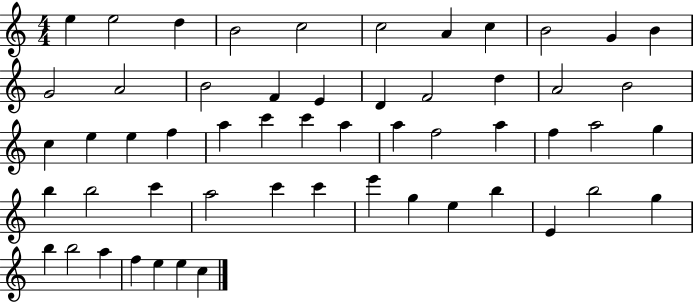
X:1
T:
M:4/4
L:1/8
K:C
e2 e4 d2 | B4 c4 | c4 A2 c2 | B4 G2 B2 |
G4 A4 | B4 F2 E2 | D2 F4 d2 | A4 B4 |
c2 e2 e2 f2 | a2 c'2 c'2 a2 | a2 f4 a2 | f2 a4 g2 |
b2 b4 c'2 | a4 c'2 c'2 | e'2 g2 e2 b2 | E2 b4 g2 |
b2 b4 a2 | f2 e2 e2 c2 |]